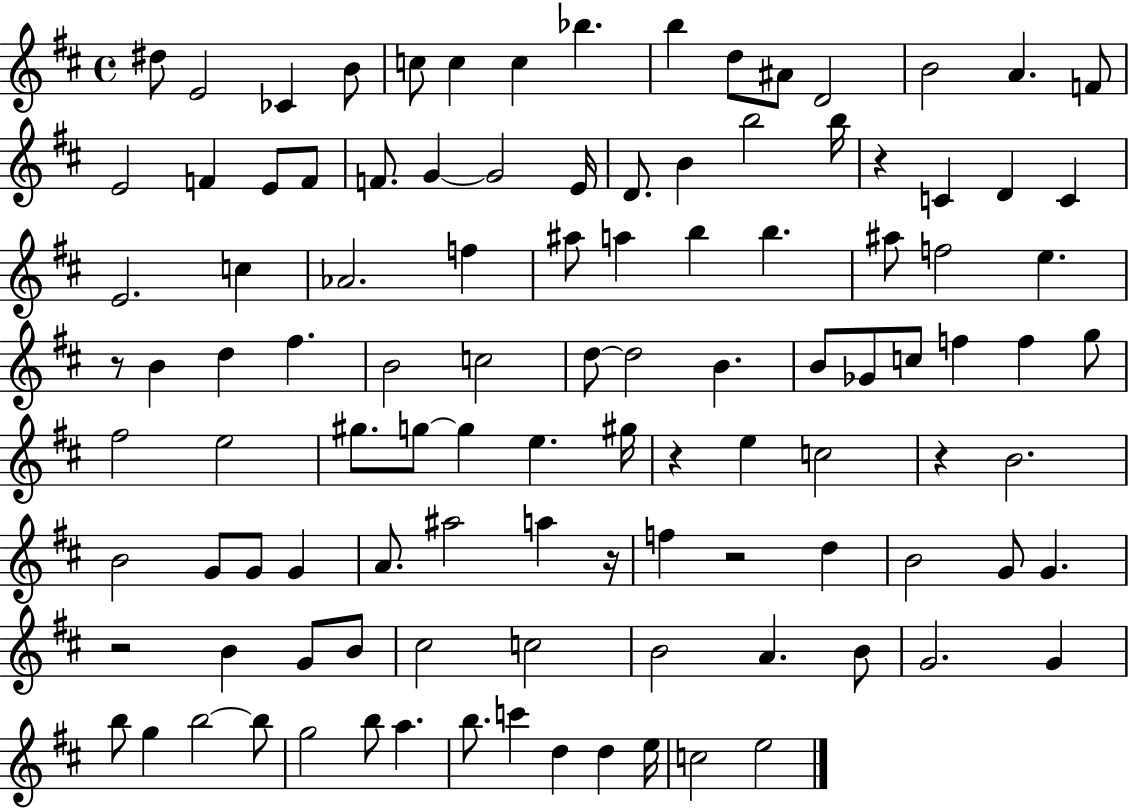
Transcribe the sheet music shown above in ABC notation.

X:1
T:
M:C
L:1/8
K:D
^d E4 _C2 B | =c =c2 =c2 _b3 | b2 d ^A D4 | B4 A3 =F |
E4 =F2 E =F | =F3/2 G2- G4 E/2 | D3/2 B2 b4 b/2 | z2 =C2 D2 =C2 |
E6 =c2 | _A6 =f2 | ^a =a2 b2 b3 | ^a =f4 e3 |
z B2 d2 f3 | B4 =c4 | d- d4 B3 | B _G =c =f2 =f2 =g |
f4 e4 | ^g3/2 =g- =g2 e3 ^g/2 | z2 e2 =c4 | z2 B6 |
B4 G G G2 | A3/2 ^a4 =a2 z/2 | =f2 z4 d2 | B4 G G3 |
z4 B2 G B | c4 =c4 | B4 A3 B | G6 G2 |
b g2 b4- b | g4 b a3 | b3/2 =c'2 d2 d2 e/2 | =c4 e4 |]